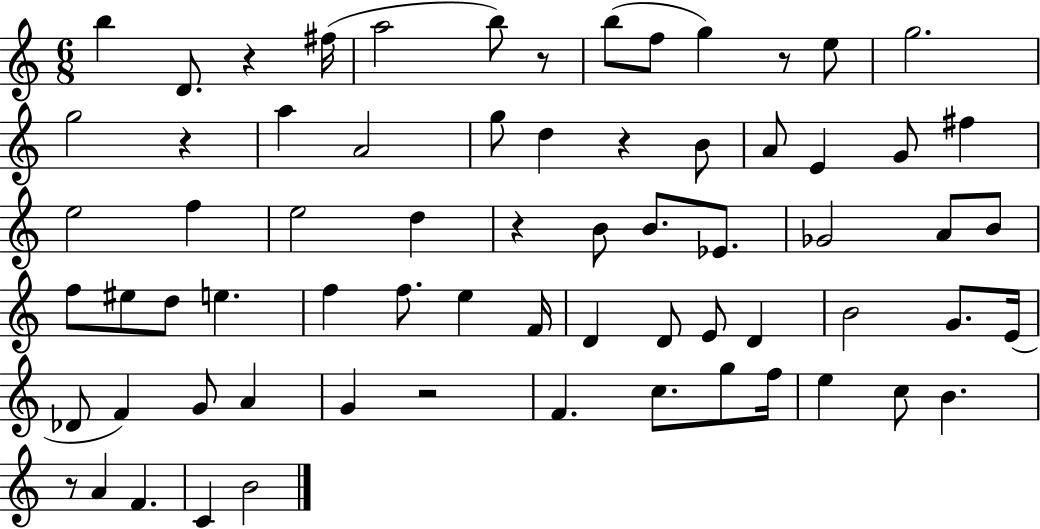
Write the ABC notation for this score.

X:1
T:
M:6/8
L:1/8
K:C
b2 D3/2 z2 (^f/2 | a4 b) z | (b f g2) z e | g6 |
g4 z2 | a2 A4 | g d2 z2 B | A E2 G ^f2 |
e4 f2 | e4 d2 | z2 B B3/2 _E3/2 | _G4 A B |
f ^e d =e3 | f2 f3/2 e2 F/2 | D2 D E D2 | B4 G3/2 (E/2 |
_D F2) G A2 | G2 z4 | F3 c3/2 g f/2 | e2 c B3 |
z A2 F3 | C2 B4 |]